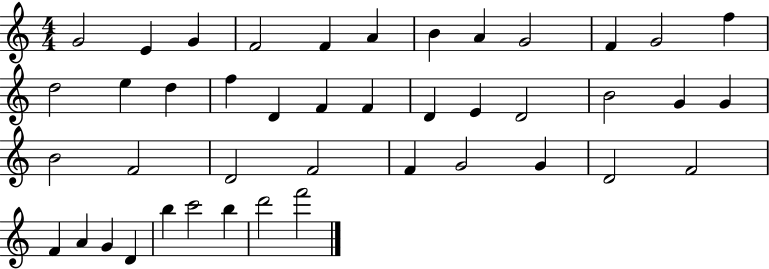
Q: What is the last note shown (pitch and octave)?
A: F6